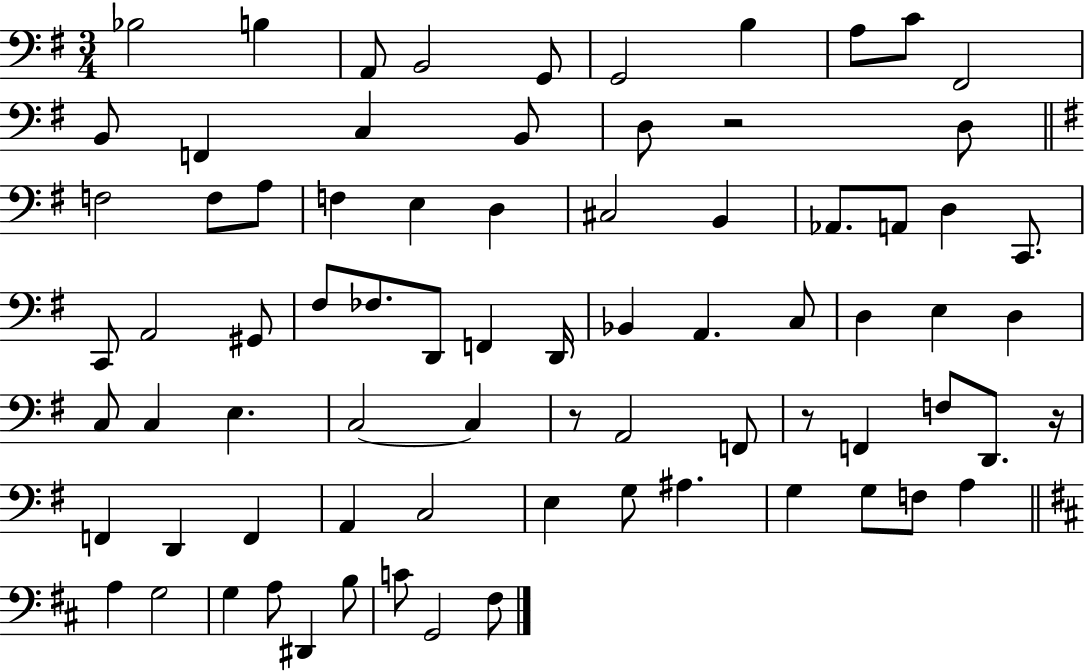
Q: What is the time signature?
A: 3/4